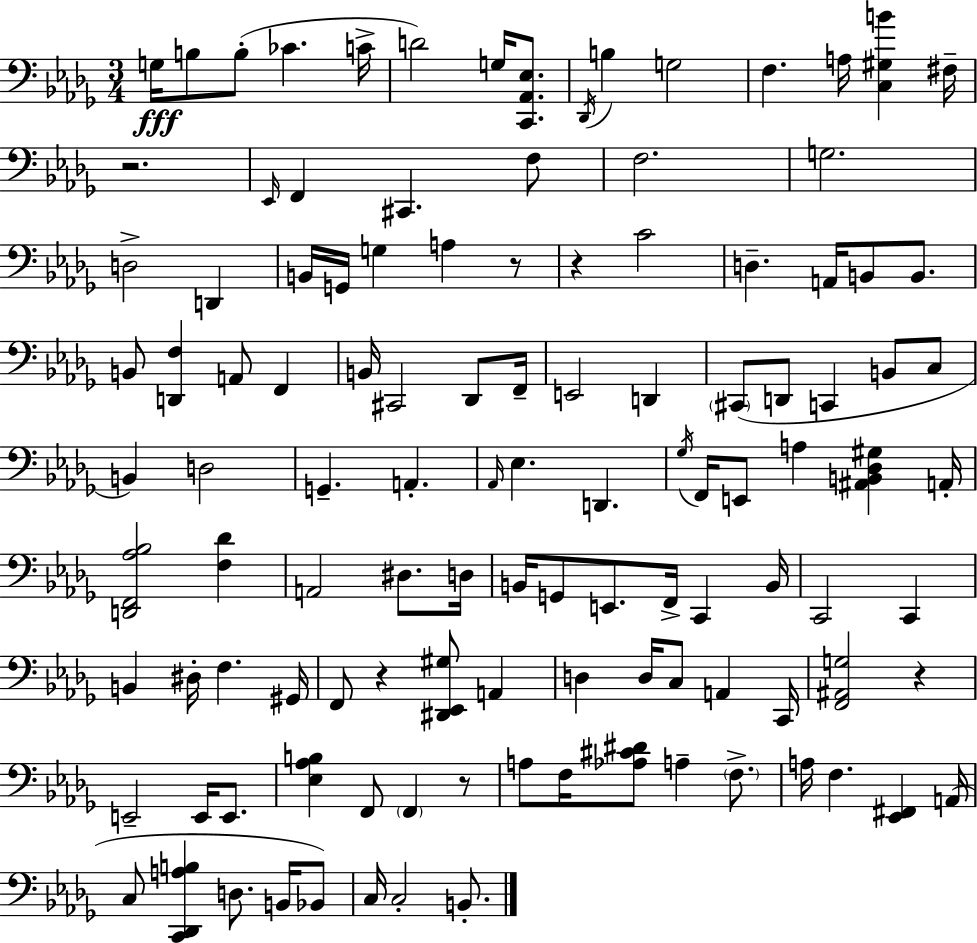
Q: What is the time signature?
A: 3/4